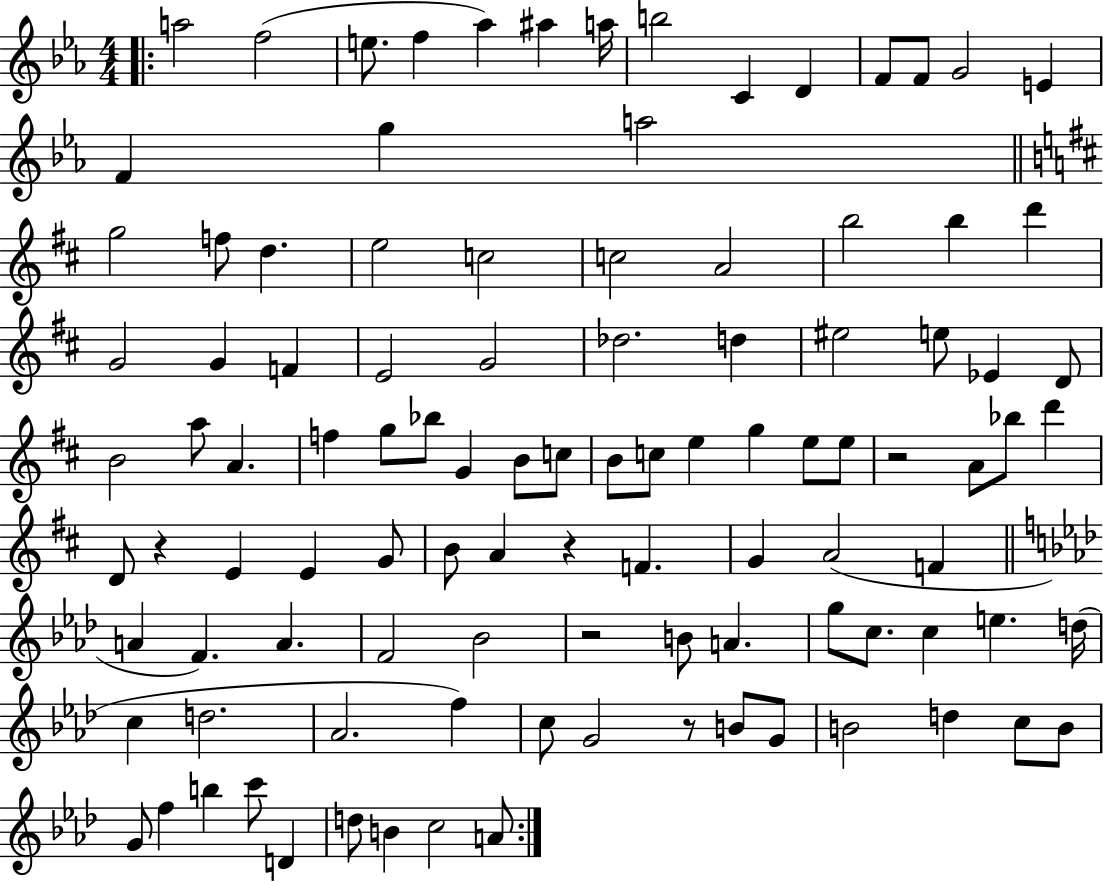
{
  \clef treble
  \numericTimeSignature
  \time 4/4
  \key ees \major
  \repeat volta 2 { \bar ".|:" a''2 f''2( | e''8. f''4 aes''4) ais''4 a''16 | b''2 c'4 d'4 | f'8 f'8 g'2 e'4 | \break f'4 g''4 a''2 | \bar "||" \break \key b \minor g''2 f''8 d''4. | e''2 c''2 | c''2 a'2 | b''2 b''4 d'''4 | \break g'2 g'4 f'4 | e'2 g'2 | des''2. d''4 | eis''2 e''8 ees'4 d'8 | \break b'2 a''8 a'4. | f''4 g''8 bes''8 g'4 b'8 c''8 | b'8 c''8 e''4 g''4 e''8 e''8 | r2 a'8 bes''8 d'''4 | \break d'8 r4 e'4 e'4 g'8 | b'8 a'4 r4 f'4. | g'4 a'2( f'4 | \bar "||" \break \key aes \major a'4 f'4.) a'4. | f'2 bes'2 | r2 b'8 a'4. | g''8 c''8. c''4 e''4. d''16( | \break c''4 d''2. | aes'2. f''4) | c''8 g'2 r8 b'8 g'8 | b'2 d''4 c''8 b'8 | \break g'8 f''4 b''4 c'''8 d'4 | d''8 b'4 c''2 a'8 | }
}